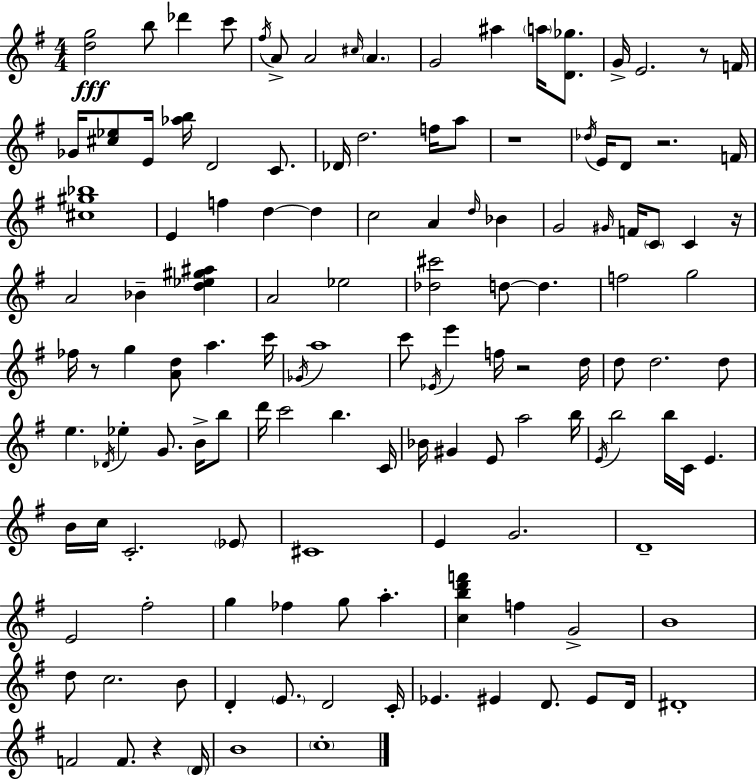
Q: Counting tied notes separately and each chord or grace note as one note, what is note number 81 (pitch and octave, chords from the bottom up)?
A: G#4